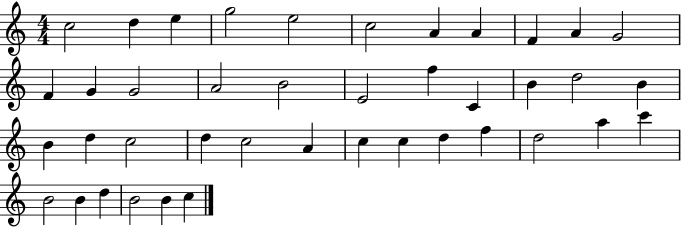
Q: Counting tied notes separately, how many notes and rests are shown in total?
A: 41